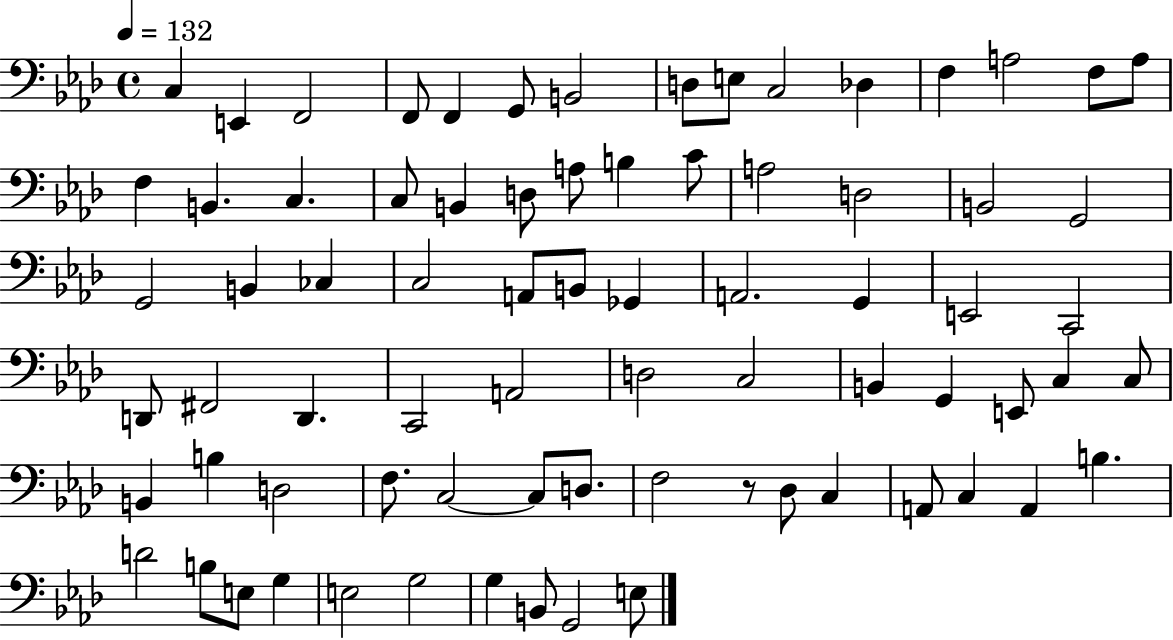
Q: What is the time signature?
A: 4/4